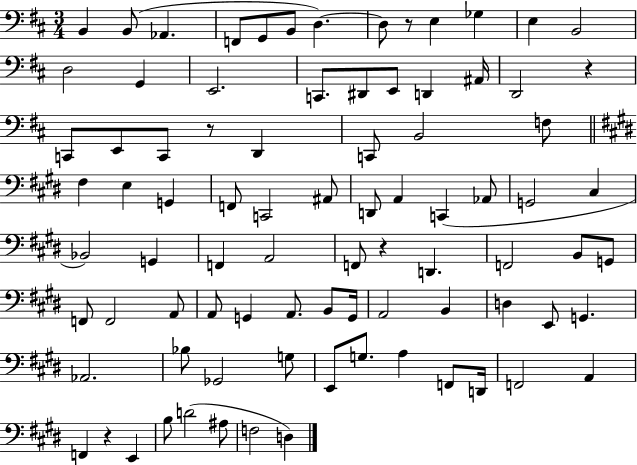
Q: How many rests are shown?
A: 5